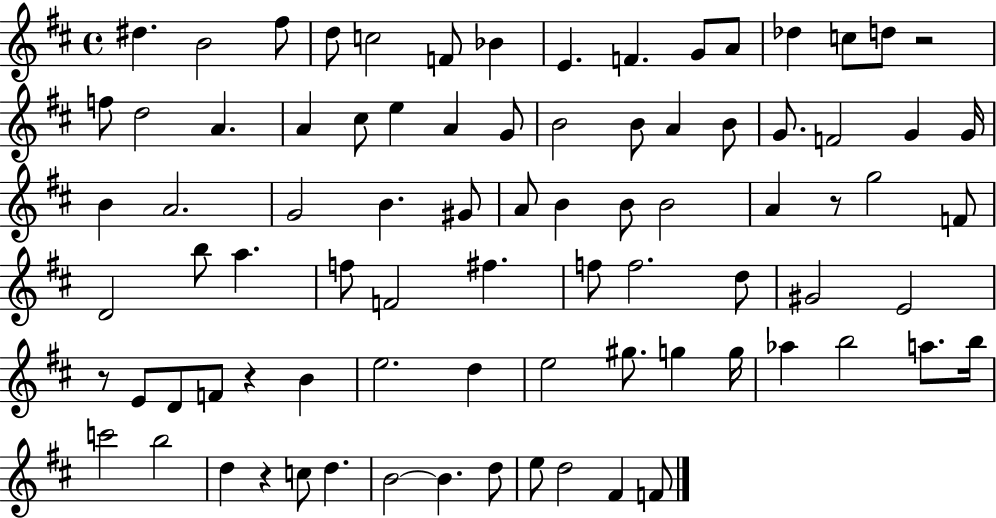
X:1
T:
M:C
L:1/8
K:D
^d3 B4 f | d =c4 =F _B2 | E3 =F3 G A | _d2 =c =d z4 |
=f d4 A3 | A2 c e2 A2 G | B4 B A2 B | G3/2 =F4 G2 G/2 |
B2 A6 | G4 B3 ^G | A B2 B B4 | A2 z g4 =F |
D4 b a3 | =f =F4 ^f3 | =f =f6 d | ^G4 E4 |
z E D =F z2 B2 | e6 d2 | e4 ^g3/2 =g2 =g/2 | _a2 b4 =a3/2 b/2 |
=c'4 b4 | d2 z2 =c d3 | B4- B3 d | e d4 F2 =F |]